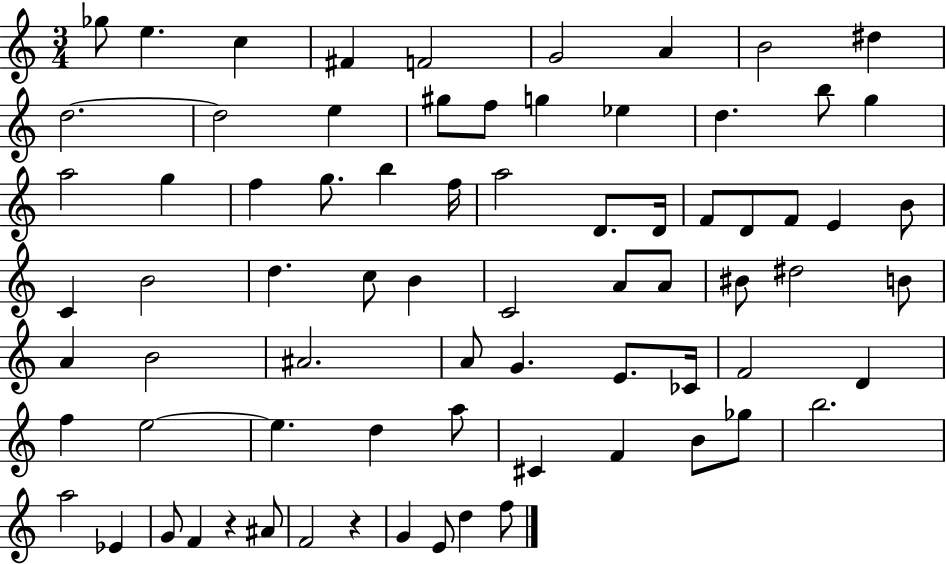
{
  \clef treble
  \numericTimeSignature
  \time 3/4
  \key c \major
  ges''8 e''4. c''4 | fis'4 f'2 | g'2 a'4 | b'2 dis''4 | \break d''2.~ | d''2 e''4 | gis''8 f''8 g''4 ees''4 | d''4. b''8 g''4 | \break a''2 g''4 | f''4 g''8. b''4 f''16 | a''2 d'8. d'16 | f'8 d'8 f'8 e'4 b'8 | \break c'4 b'2 | d''4. c''8 b'4 | c'2 a'8 a'8 | bis'8 dis''2 b'8 | \break a'4 b'2 | ais'2. | a'8 g'4. e'8. ces'16 | f'2 d'4 | \break f''4 e''2~ | e''4. d''4 a''8 | cis'4 f'4 b'8 ges''8 | b''2. | \break a''2 ees'4 | g'8 f'4 r4 ais'8 | f'2 r4 | g'4 e'8 d''4 f''8 | \break \bar "|."
}